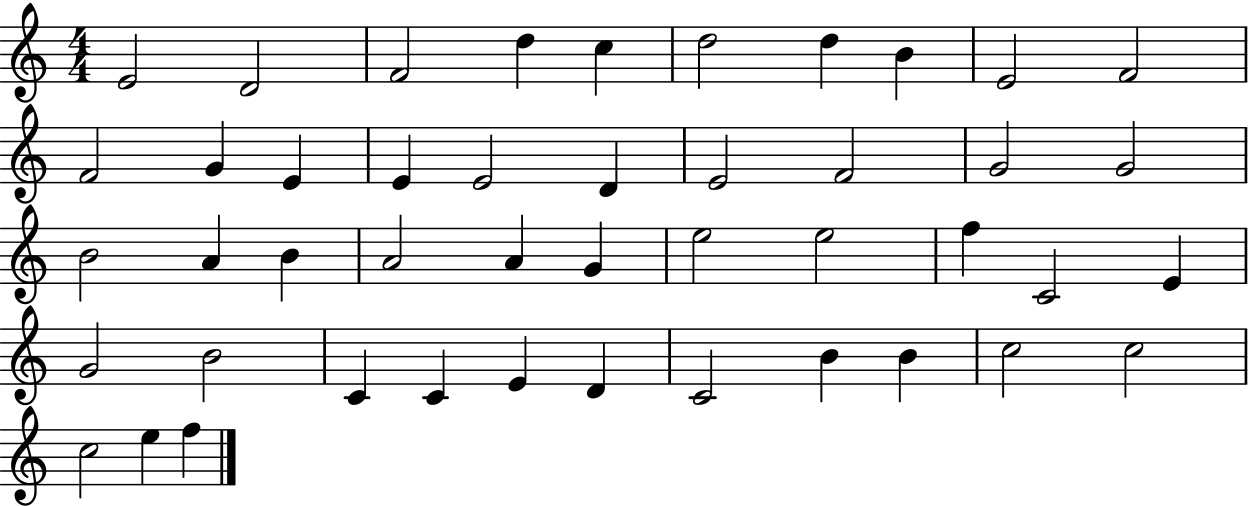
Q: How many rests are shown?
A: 0